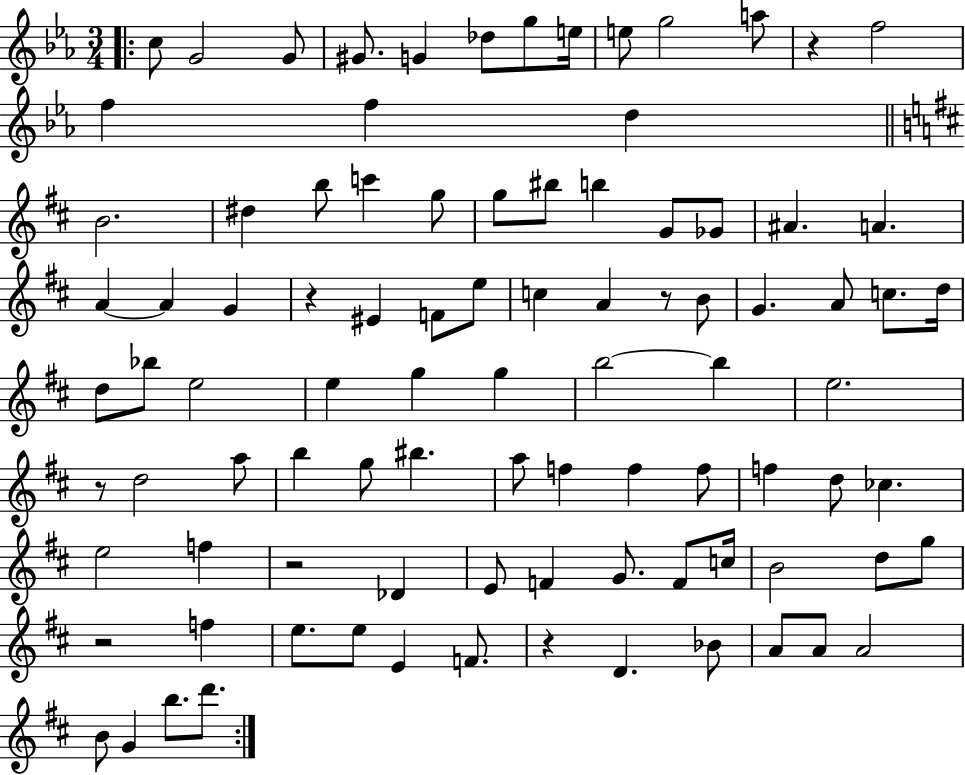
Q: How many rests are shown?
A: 7